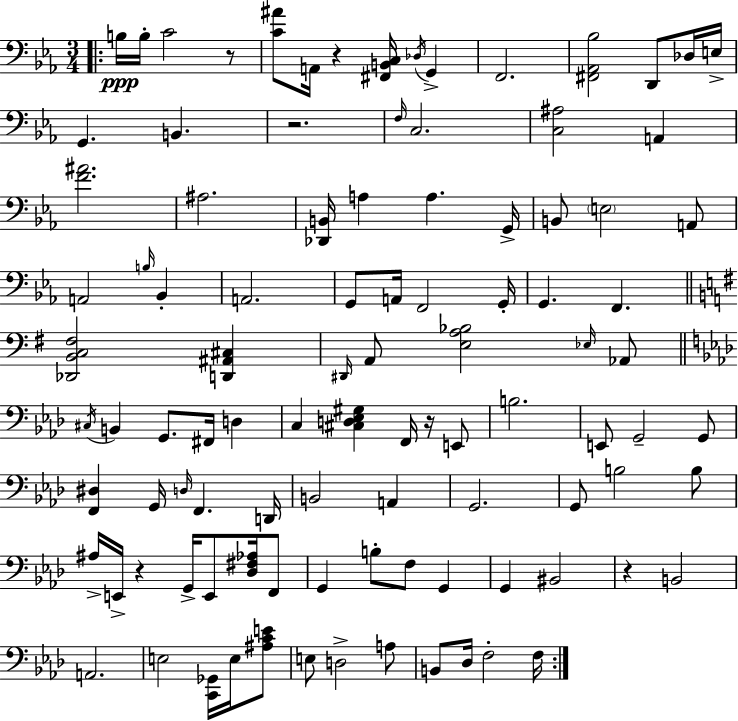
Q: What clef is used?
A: bass